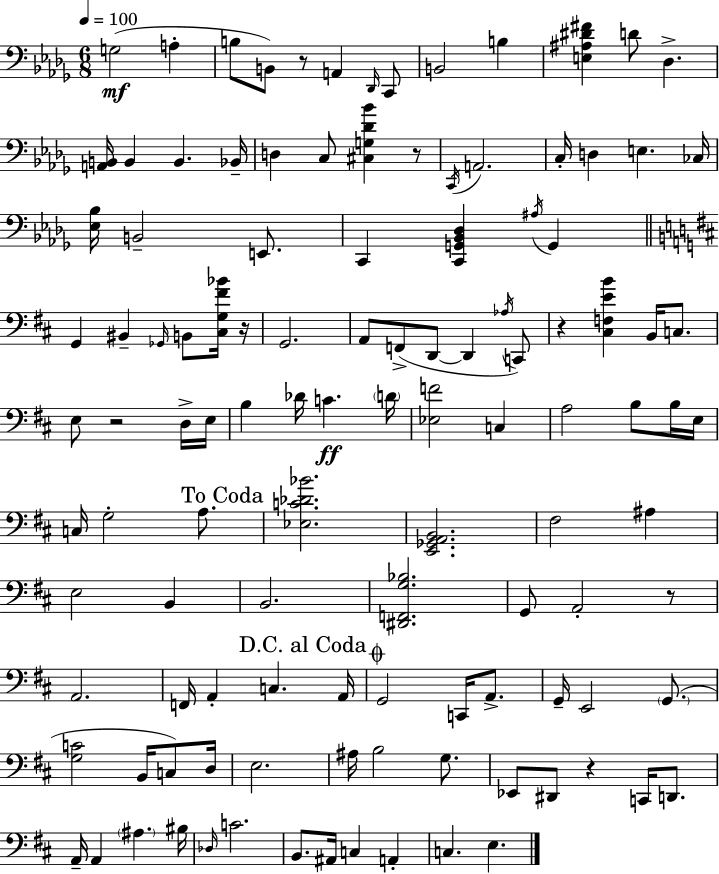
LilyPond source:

{
  \clef bass
  \numericTimeSignature
  \time 6/8
  \key bes \minor
  \tempo 4 = 100
  g2(\mf a4-. | b8 b,8) r8 a,4 \grace { des,16 } c,8 | b,2 b4 | <e ais dis' fis'>4 d'8 des4.-> | \break <a, b,>16 b,4 b,4. bes,16-- | d4 c8 <cis g des' bes'>4 r8 | \acciaccatura { c,16 } a,2. | c16-. d4 e4. ces16 | \break <ees bes>16 b,2-- e,8. | c,4 <c, g, bes, des>4 \acciaccatura { ais16 } g,4 | \bar "||" \break \key b \minor g,4 bis,4-- \grace { ges,16 } b,8 <cis g fis' bes'>16 r16 | g,2. | a,8 f,8->( d,8~ d,4 \acciaccatura { aes16 } c,8) | r4 <cis f e' b'>4 b,16 c8. | \break e8 r2 d16-> e16 | b4 des'16 c'4.\ff \parenthesize d'16 | <ees f'>2 c4 | a2 b8 b16 e16 | \break c16 g2-. a8. | \once \override Score.RehearsalMark.break-visibility = #begin-of-line-invisible \once \override Score.RehearsalMark.self-alignment-X = #RIGHT \mark "To Coda" <ees c' des' bes'>2. | <e, ges, a, b,>2. | fis2 ais4 | \break e2 b,4 | b,2. | <dis, f, g bes>2. | g,8 a,2-. r8 | \break a,2. | f,16 a,4-. c4. a,16 | \once \override Score.RehearsalMark.break-visibility = #begin-of-line-invisible \once \override Score.RehearsalMark.self-alignment-X = #RIGHT \mark "D.C. al Coda" <>^\markup { \musicglyph "scripts.coda" } g,2 c,16 a,8.-> | g,16-- e,2 \parenthesize g,8.( | \break <g c'>2 b,16 c8) d16 | e2. | ais16 b2 g8. | ees,8 dis,8 r4 c,16 d,8. | \break a,16-- a,4 \parenthesize ais4. bis16 | \grace { des16 } c'2. | b,8. ais,16 c4 a,4-. | c4. e4. | \break \bar "|."
}